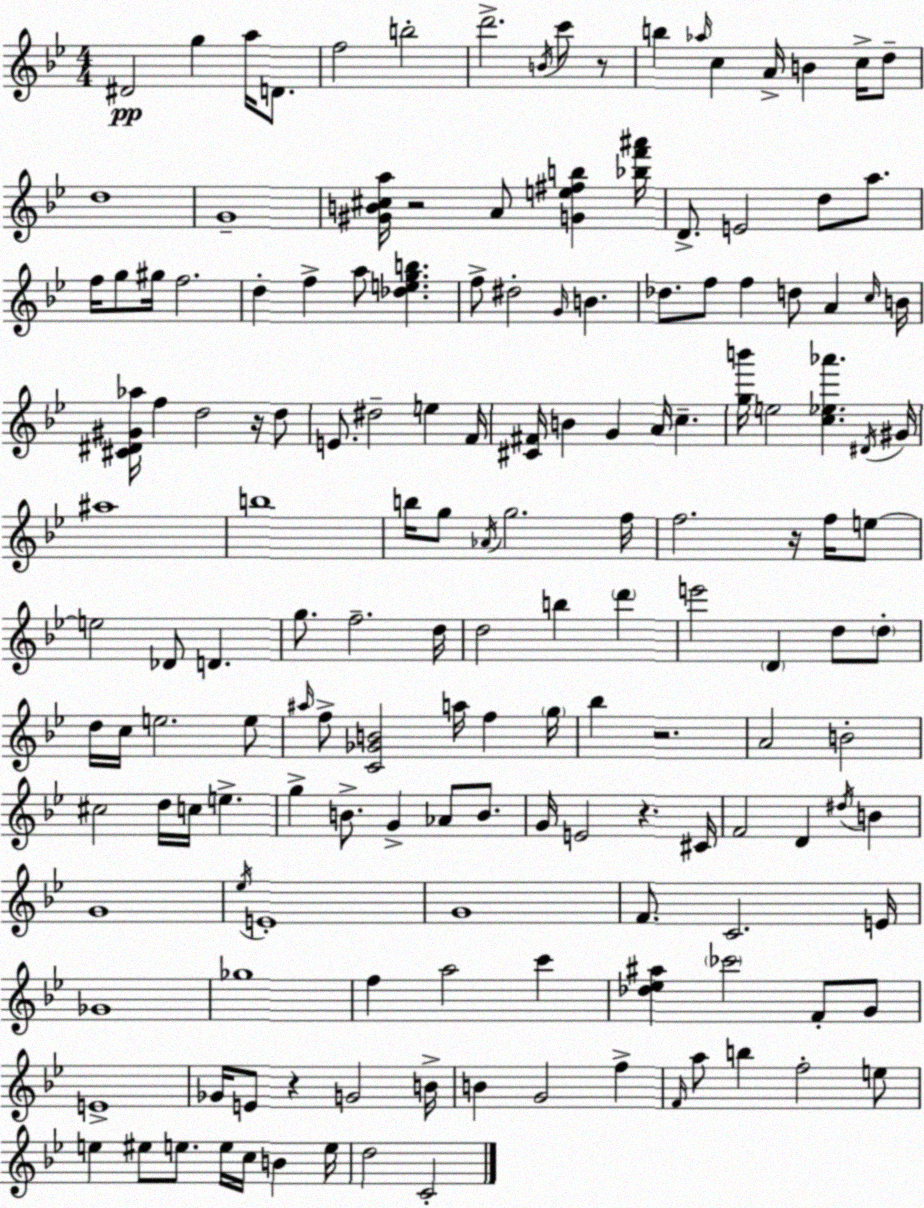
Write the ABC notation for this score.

X:1
T:
M:4/4
L:1/8
K:Bb
!pp!^D4 g2 a/2 =D3/2 | f4 .=b4 | !accent!d'6 {/=B/2} c' z | =b2 {_a/2} c2 !accent!=A/2 =B2 !accent!c/2 !tenuto!d |
d8 | !tenuto!G8 | [^G=B^ca]/2 z4 A [=G=e^f=b]2 [_b=f'^a']/2 | !accent!D3/2 =E4 d a3/2 |
f/2 g ^g/2 f6 | .d2 !accent!f2 a [_d=eg=b]3 | !accent!f .^d4 {G/2} =B3 | _d3/2 f f2 =d A2 {c/2} =B/2 |
[^C^D^G_a]/2 f2 =d4 z/2 =d | =E3/2 !tenuto!^d4 =e2 F/2 | [^C^F]/2 =B2 G2 A/2 !tenuto!=c3 | [g=b']/2 =e4 [c_e_a']3 {/^D/2} ^G/2 |
^a8 | =b8 | =b/2 g {/_A/2} g6 f/2 | f6 z/2 f/2 =e- |
=e4 _D =D3 | g3/2 !tenuto!f6 d/2 | d4 =b2 d'2 | =e'4 D2 d .d |
d/2 c/2 =e6 =e | {^a/2} !accent!f [C_G=B]4 =a/2 f2 =g/2 | b2 z6 | A4 .=B4 |
^c4 d/2 =c/2 !accent!=e3 | !accent!g2 !accent!=B3/2 !accent!G2 _A =B3/2 | G/2 =E4 z3 ^C/2 | F4 D2 {/^d/2} =B2 |
G8 | {/e/2} .=E8 | G8 | F3/2 C6 =E/2 |
_G8 | _g8 | f2 a4 c'2 | [_de^a]2 _c'4 .F G |
!accent!=E8 | _G/2 =E z2 =G4 !accent!=B/2 | =B2 G4 !accent!f2 | {F/2} a =b2 .f4 =e |
=e2 ^e =e3/2 =e/2 c/2 =B2 =e/2 | d4 .C4 |]